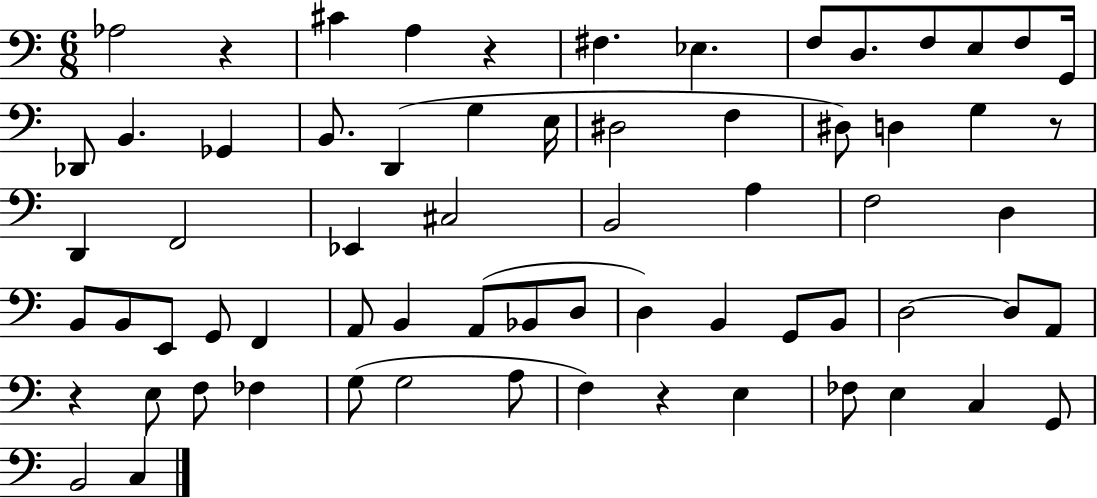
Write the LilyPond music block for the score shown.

{
  \clef bass
  \numericTimeSignature
  \time 6/8
  \key c \major
  aes2 r4 | cis'4 a4 r4 | fis4. ees4. | f8 d8. f8 e8 f8 g,16 | \break des,8 b,4. ges,4 | b,8. d,4( g4 e16 | dis2 f4 | dis8) d4 g4 r8 | \break d,4 f,2 | ees,4 cis2 | b,2 a4 | f2 d4 | \break b,8 b,8 e,8 g,8 f,4 | a,8 b,4 a,8( bes,8 d8 | d4) b,4 g,8 b,8 | d2~ d8 a,8 | \break r4 e8 f8 fes4 | g8( g2 a8 | f4) r4 e4 | fes8 e4 c4 g,8 | \break b,2 c4 | \bar "|."
}